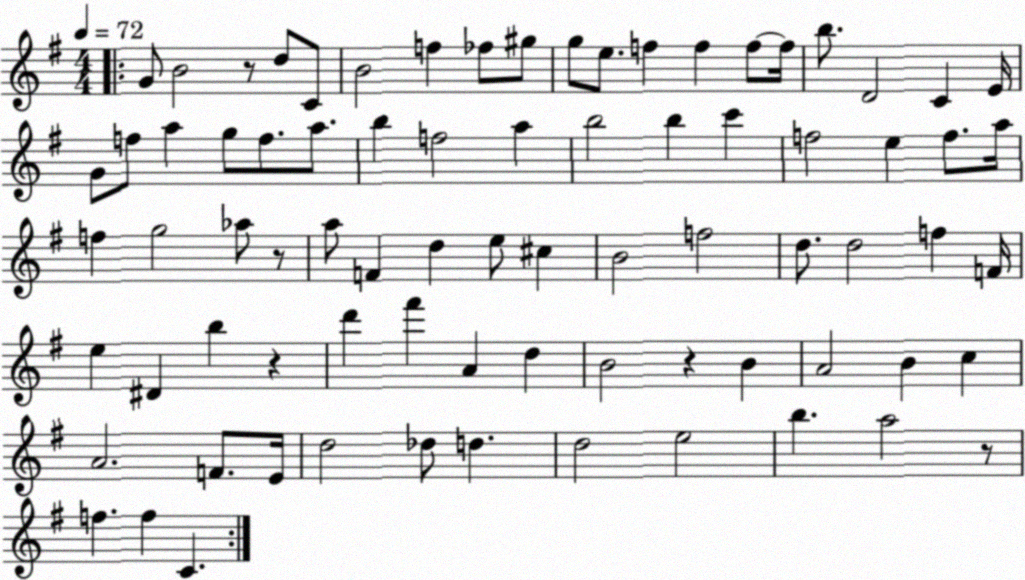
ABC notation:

X:1
T:
M:4/4
L:1/8
Q:1/4=72
K:G
|: G B4 z d C | B4 =f2 _f ^g | g e3/2 =f2 =f2 =f- =f/2 | b3/2 D4 C2 E/2 |
G =f a2 g =f3/2 a3/2 | b2 =f4 a2 | b4 b2 c'2 | =f4 e2 =f3/2 a/2 |
=f2 g4 _a z | a =F2 d2 e ^c2 | B4 =f4 | d3/2 d4 =f2 =F/2 |
e2 ^D2 b2 z2 | d'2 f'2 A2 d2 | B4 z2 B2 | A4 B2 c2 |
A6 =F3/2 E/2 | d4 _d =d3 | d4 e4 | b3 a4 z |
=f3 =f2 C3 :|